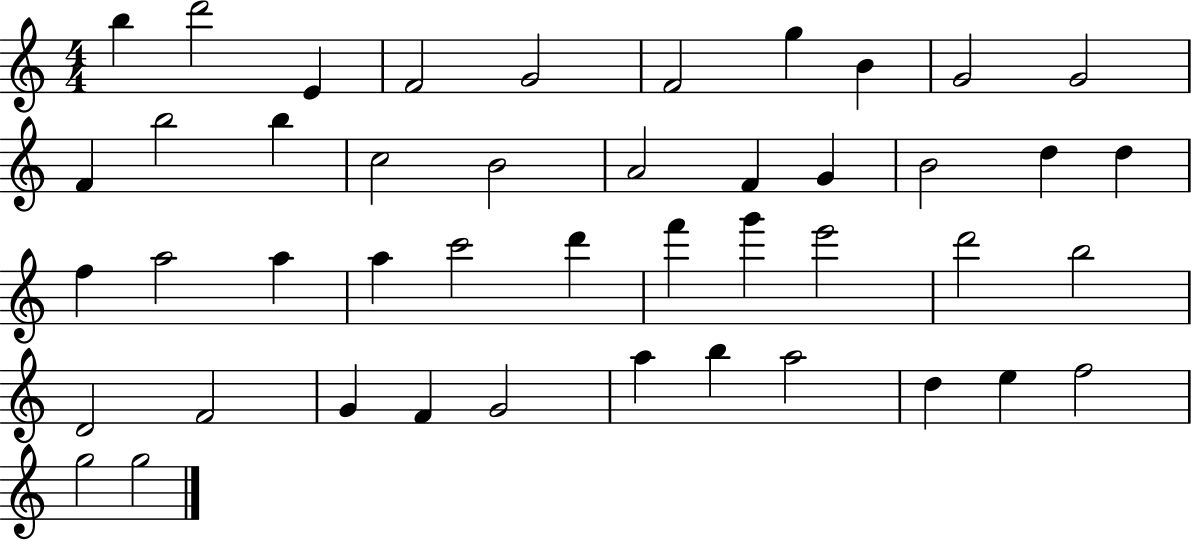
X:1
T:
M:4/4
L:1/8
K:C
b2 d'4 E2 | F4 G4 | F4 g2 B2 | G4 G4 |
F2 b4 b2 | c4 B4 | A4 F2 G2 | B4 d2 d2 |
f2 a4 a2 | a2 c'4 d'2 | f'2 g'2 e'4 | d'4 b4 |
D4 F4 | G2 F2 G4 | a2 b2 a4 | d2 e2 f4 |
g4 g4 |]